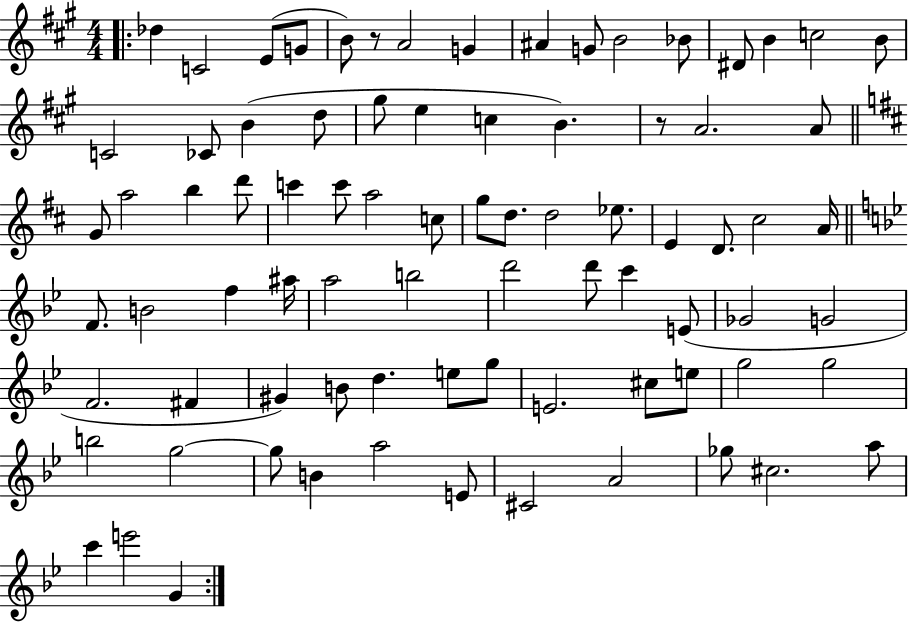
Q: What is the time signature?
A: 4/4